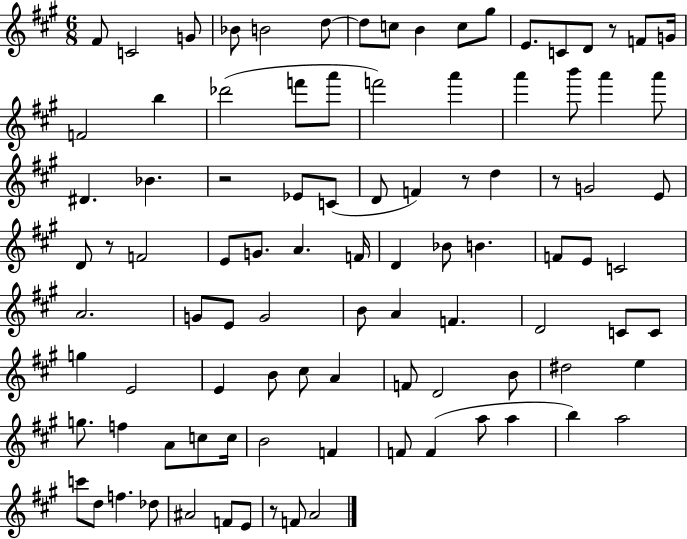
F#4/e C4/h G4/e Bb4/e B4/h D5/e D5/e C5/e B4/q C5/e G#5/e E4/e. C4/e D4/e R/e F4/e G4/s F4/h B5/q Db6/h F6/e A6/e F6/h A6/q A6/q B6/e A6/q A6/e D#4/q. Bb4/q. R/h Eb4/e C4/e D4/e F4/q R/e D5/q R/e G4/h E4/e D4/e R/e F4/h E4/e G4/e. A4/q. F4/s D4/q Bb4/e B4/q. F4/e E4/e C4/h A4/h. G4/e E4/e G4/h B4/e A4/q F4/q. D4/h C4/e C4/e G5/q E4/h E4/q B4/e C#5/e A4/q F4/e D4/h B4/e D#5/h E5/q G5/e. F5/q A4/e C5/e C5/s B4/h F4/q F4/e F4/q A5/e A5/q B5/q A5/h C6/e D5/e F5/q. Db5/e A#4/h F4/e E4/e R/e F4/e A4/h